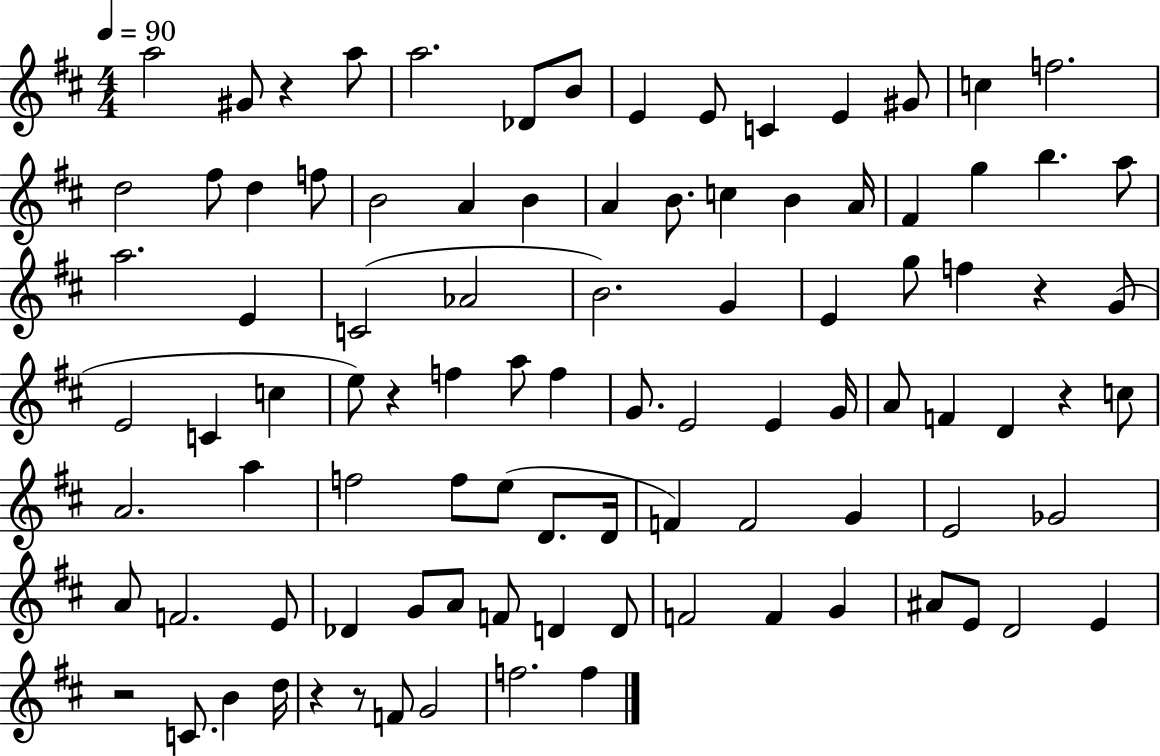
X:1
T:
M:4/4
L:1/8
Q:1/4=90
K:D
a4 ^G z2 a | a6 _D B | E2 E =C2 E2 ^G | =c2 =f6 |
d4 f d2 =f | B4 A2 B2 | A2 B3/2 =c2 B2 A/2 | F2 g2 b3 a |
a6 E2 | (=C4 _A4 | B6) G2 | E2 g =f2 z2 (G |
E4 =C2 =c2 | e) z2 =f2 a =f2 | G3/2 E4 E2 G/2 | A =F2 D2 z2 =c |
A6 a2 | =f4 =f (e D3/2 D/2 | =F2) =F4 G2 | E4 _G4 |
A =F6 E | _D2 G A =F =D2 =D | =F4 =F2 G2 | ^A E D4 E2 |
z4 =C3/2 B2 d/2 | z2 z =F G4 | =f6 =f2 |]